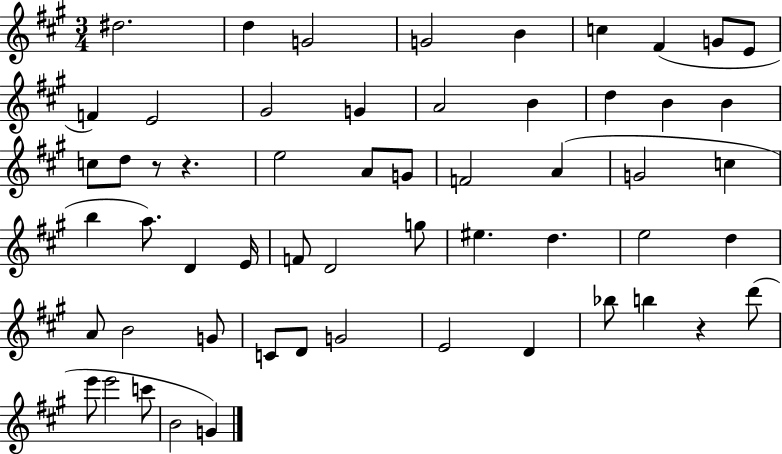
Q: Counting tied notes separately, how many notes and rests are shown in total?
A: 57